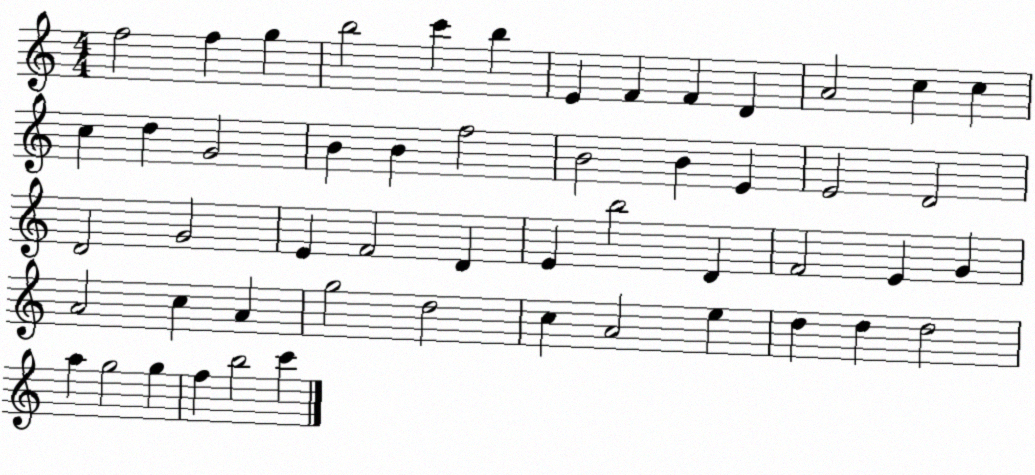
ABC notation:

X:1
T:
M:4/4
L:1/8
K:C
f4 f2 g2 | b4 c'2 b2 | E2 F2 F2 D2 | A4 c2 c2 |
c2 d2 G4 | B2 B2 f4 | B4 B2 E2 | E4 D4 |
D4 G4 | E2 F4 D2 | E2 b4 D2 | F4 E2 G2 |
A4 c2 A2 | g4 d4 | c2 A4 e2 | d2 d2 d4 |
a2 g4 g2 | f2 b4 c'2 |]